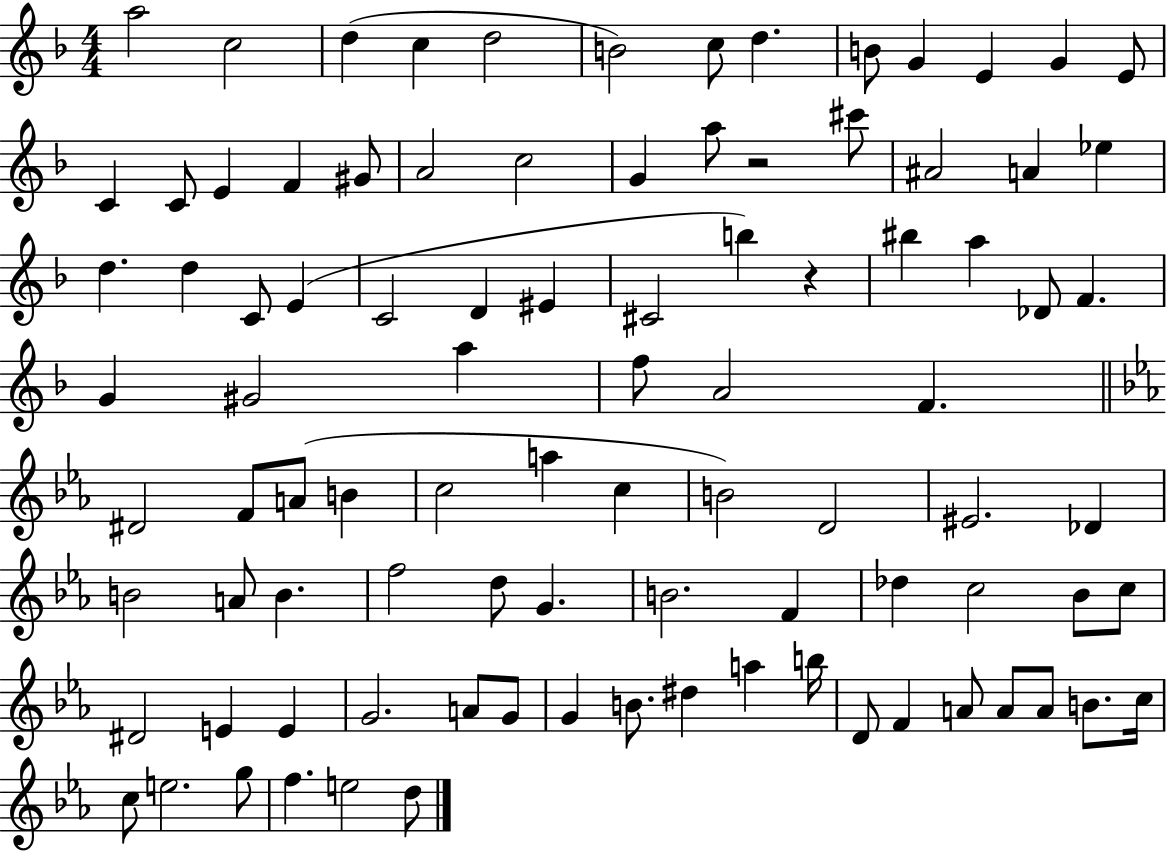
{
  \clef treble
  \numericTimeSignature
  \time 4/4
  \key f \major
  a''2 c''2 | d''4( c''4 d''2 | b'2) c''8 d''4. | b'8 g'4 e'4 g'4 e'8 | \break c'4 c'8 e'4 f'4 gis'8 | a'2 c''2 | g'4 a''8 r2 cis'''8 | ais'2 a'4 ees''4 | \break d''4. d''4 c'8 e'4( | c'2 d'4 eis'4 | cis'2 b''4) r4 | bis''4 a''4 des'8 f'4. | \break g'4 gis'2 a''4 | f''8 a'2 f'4. | \bar "||" \break \key ees \major dis'2 f'8 a'8( b'4 | c''2 a''4 c''4 | b'2) d'2 | eis'2. des'4 | \break b'2 a'8 b'4. | f''2 d''8 g'4. | b'2. f'4 | des''4 c''2 bes'8 c''8 | \break dis'2 e'4 e'4 | g'2. a'8 g'8 | g'4 b'8. dis''4 a''4 b''16 | d'8 f'4 a'8 a'8 a'8 b'8. c''16 | \break c''8 e''2. g''8 | f''4. e''2 d''8 | \bar "|."
}